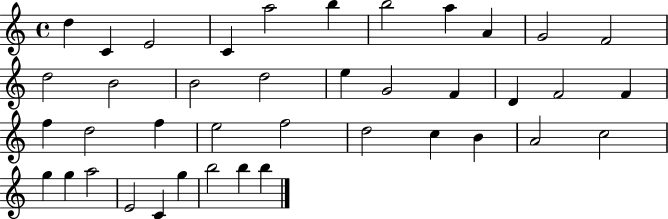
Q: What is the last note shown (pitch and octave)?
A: B5